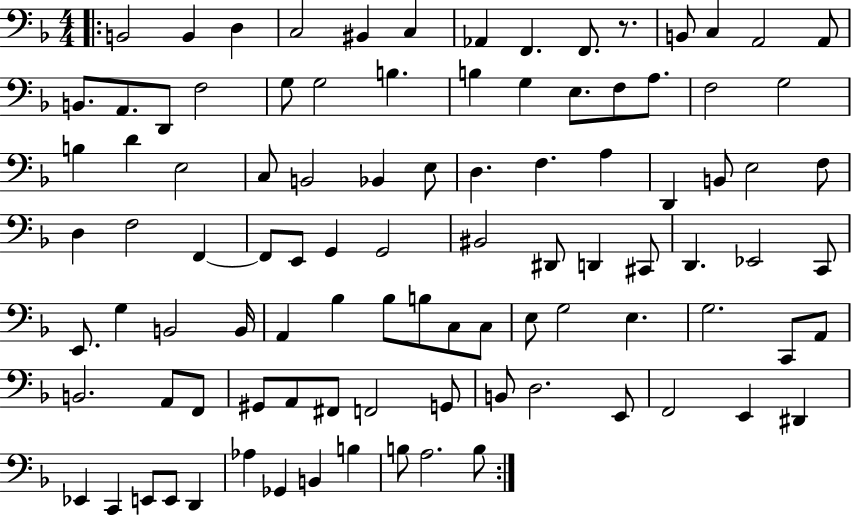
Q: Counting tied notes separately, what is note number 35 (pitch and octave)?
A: D3